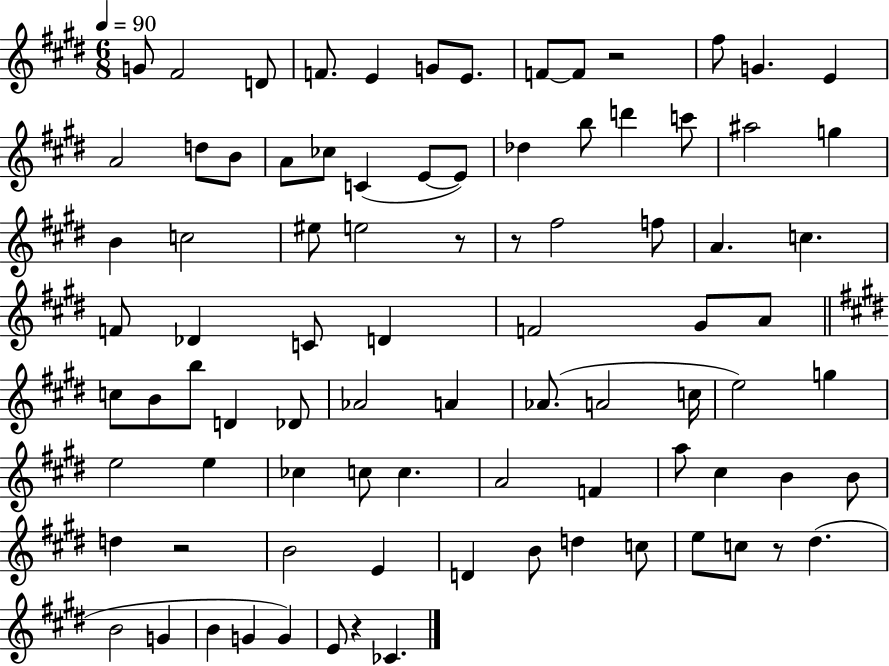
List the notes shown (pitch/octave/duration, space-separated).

G4/e F#4/h D4/e F4/e. E4/q G4/e E4/e. F4/e F4/e R/h F#5/e G4/q. E4/q A4/h D5/e B4/e A4/e Cb5/e C4/q E4/e E4/e Db5/q B5/e D6/q C6/e A#5/h G5/q B4/q C5/h E#5/e E5/h R/e R/e F#5/h F5/e A4/q. C5/q. F4/e Db4/q C4/e D4/q F4/h G#4/e A4/e C5/e B4/e B5/e D4/q Db4/e Ab4/h A4/q Ab4/e. A4/h C5/s E5/h G5/q E5/h E5/q Cb5/q C5/e C5/q. A4/h F4/q A5/e C#5/q B4/q B4/e D5/q R/h B4/h E4/q D4/q B4/e D5/q C5/e E5/e C5/e R/e D#5/q. B4/h G4/q B4/q G4/q G4/q E4/e R/q Cb4/q.